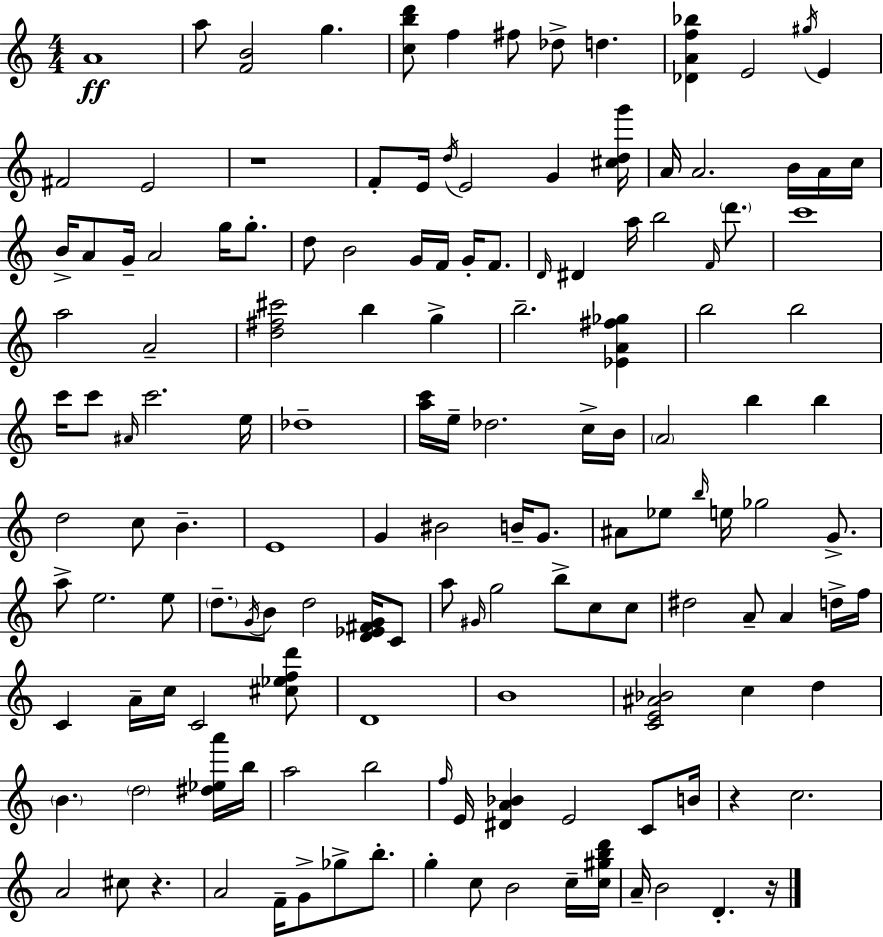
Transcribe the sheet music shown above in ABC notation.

X:1
T:
M:4/4
L:1/8
K:Am
!ff!A8 | a [FB]4 g3 | [cbd'] f2 ^f !accent!_d =d3 | [_DAf_b]2 E4 {/^g/2} E2 |
^F4 E4 | z8 | .F E/2 {/d/2} E4 G2 [^cdg']/2 | A/2 A6 B/2 A/2 c/2 |
!accent!B/2 A !tenuto!G/2 A4 g/2 .g3/2 | d B4 G/2 F/2 .G/2 F3/2 | {D/2} ^D2 a/2 b4 {F/2} =d'3/2 | c'8 |
a4 !tenuto!A4 | [d^f^c']4 b2 !accent!g2 | !tenuto!b6 [_EA^f_g]2 | b4 b4 |
c'/2 c' {^A/2} c'6 e/2 | !tenuto!_d8 | [ac']/2 !tenuto!e/2 _d6 !accent!c/2 B/2 | A4 b2 b2 |
d4 c !tenuto!B3 | E8 | G2 ^B4 !tenuto!=B/2 G3/2 | ^A _e {b/2} =e/2 _g4 !accent!=G3/2 |
!accent!a e6 e | !tenuto!d3/2 {/G/2} B d4 [D_E^FG]/2 C | a {^G/2} =g4 !accent!b c c | ^d4 !tenuto!A A2 !accent!=d/2 f/2 |
C2 !tenuto!A/2 c/2 C4 [^c_efd'] | D8 | B8 | [CE^A_B]4 c2 d2 |
B3 d4 [^d_ea']/2 b/2 | a4 b4 | {f/2} E/2 [^DA_B]2 E4 C =B/2 | z2 c6 |
A4 ^c z3 | A4 !tenuto!F/2 !accent!G !accent!_g .b3/2 | .g2 c B4 !tenuto!c/2 [c^gbd']/2 | !tenuto!A/2 B4 .D3 z/2 |]